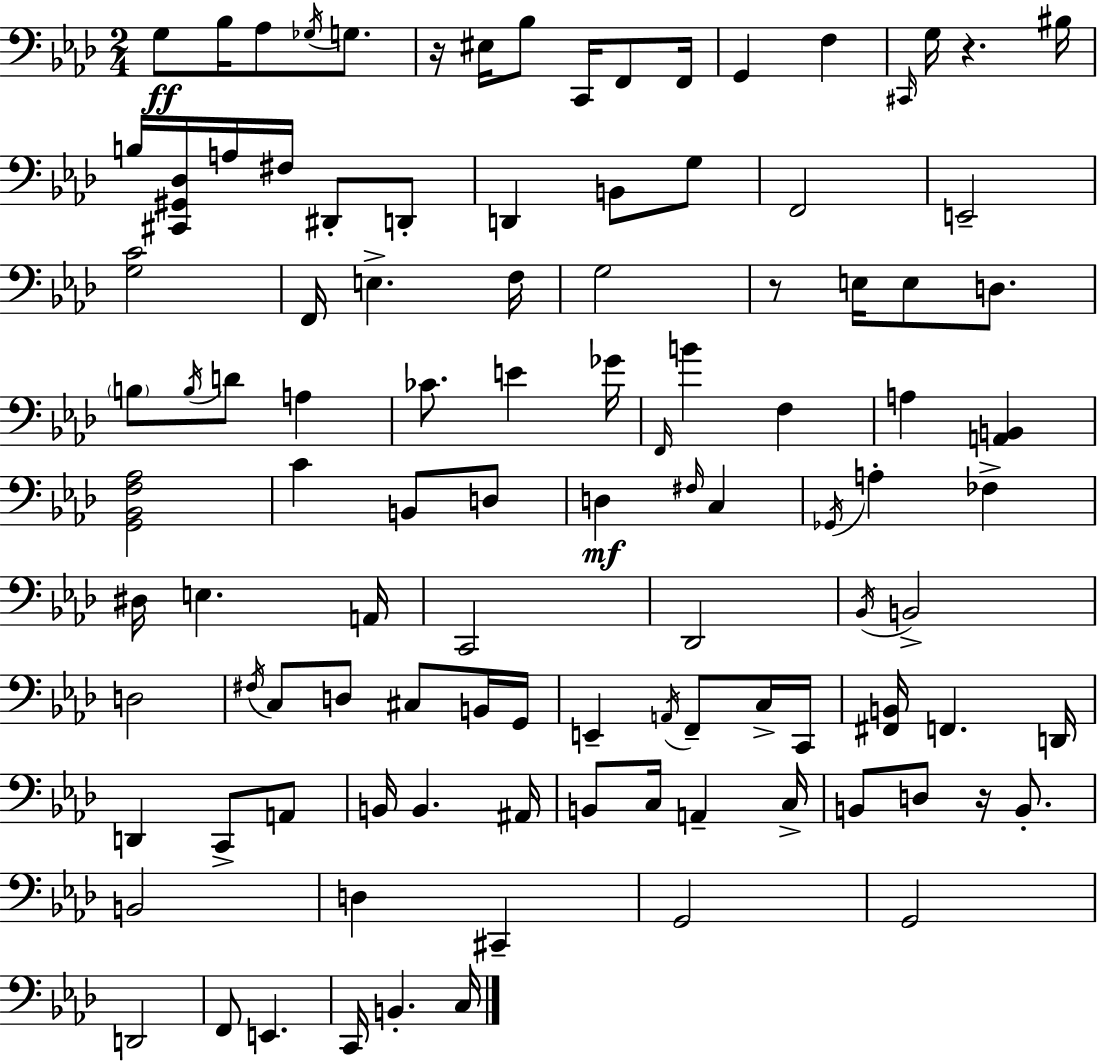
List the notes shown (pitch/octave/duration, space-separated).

G3/e Bb3/s Ab3/e {Gb3/s} G3/e. R/s E#3/s Bb3/e C2/s F2/e F2/s G2/q F3/q {C#2/s} G3/s R/q. B#3/s B3/s [C#2,G#2,Db3]/s A3/s F#3/s D#2/e D2/e D2/q B2/e G3/e F2/h E2/h [G3,C4]/h F2/s E3/q. F3/s G3/h R/e E3/s E3/e D3/e. B3/e {B3/s} D4/e A3/q Cb4/e. E4/q Gb4/s {F2/s} B4/q F3/q A3/q [A2,B2]/q [G2,Bb2,F3,Ab3]/h C4/q B2/e D3/e D3/q {F#3/s} C3/q {Gb2/s} A3/q Fb3/q D#3/s E3/q. A2/s C2/h Db2/h {Bb2/s} B2/h D3/h {F#3/s} C3/e D3/e C#3/e B2/s G2/s E2/q {A2/s} F2/e C3/s C2/s [F#2,B2]/s F2/q. D2/s D2/q C2/e A2/e B2/s B2/q. A#2/s B2/e C3/s A2/q C3/s B2/e D3/e R/s B2/e. B2/h D3/q C#2/q G2/h G2/h D2/h F2/e E2/q. C2/s B2/q. C3/s